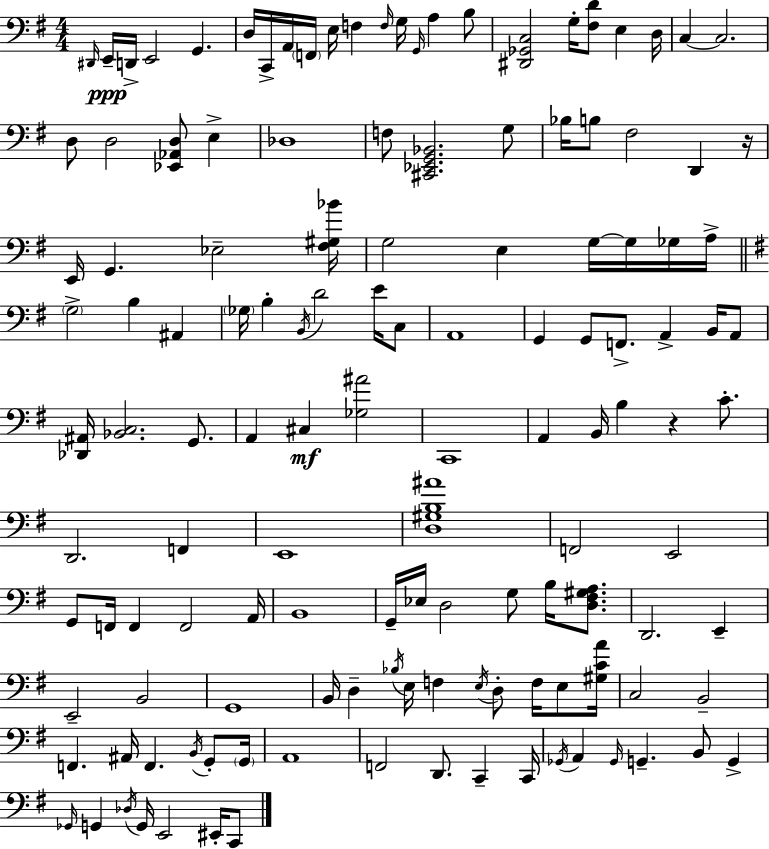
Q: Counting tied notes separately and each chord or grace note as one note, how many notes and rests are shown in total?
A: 133